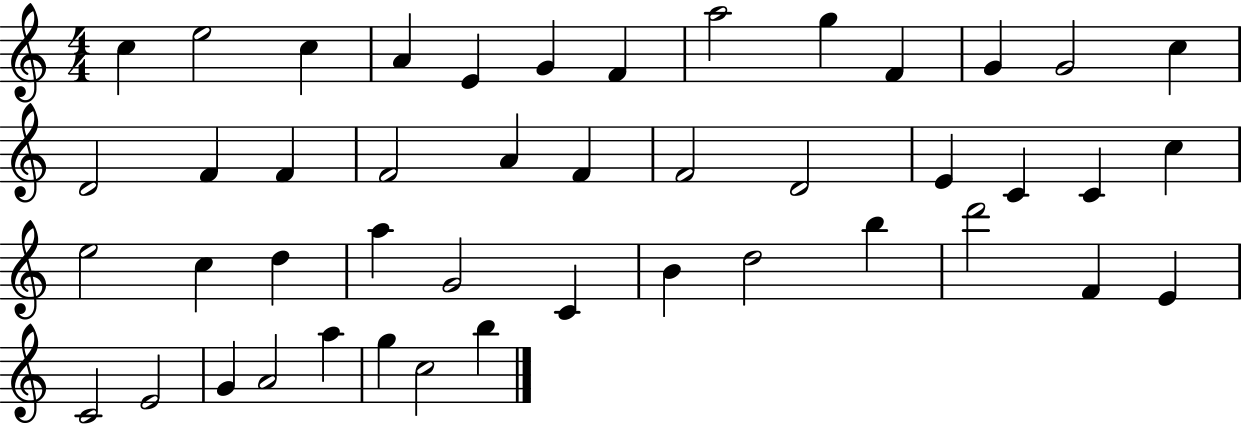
C5/q E5/h C5/q A4/q E4/q G4/q F4/q A5/h G5/q F4/q G4/q G4/h C5/q D4/h F4/q F4/q F4/h A4/q F4/q F4/h D4/h E4/q C4/q C4/q C5/q E5/h C5/q D5/q A5/q G4/h C4/q B4/q D5/h B5/q D6/h F4/q E4/q C4/h E4/h G4/q A4/h A5/q G5/q C5/h B5/q